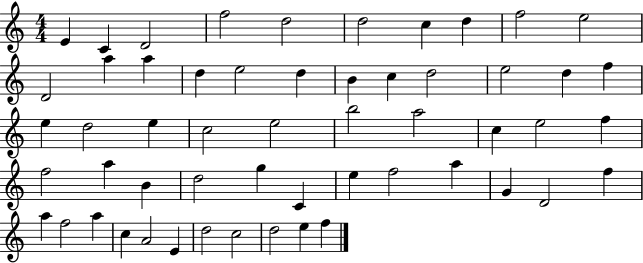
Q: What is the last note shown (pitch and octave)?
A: F5